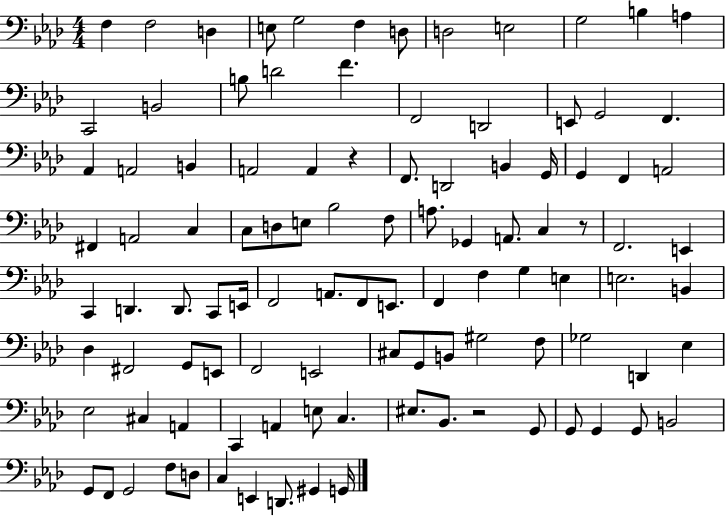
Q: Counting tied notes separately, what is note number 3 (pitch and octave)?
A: D3